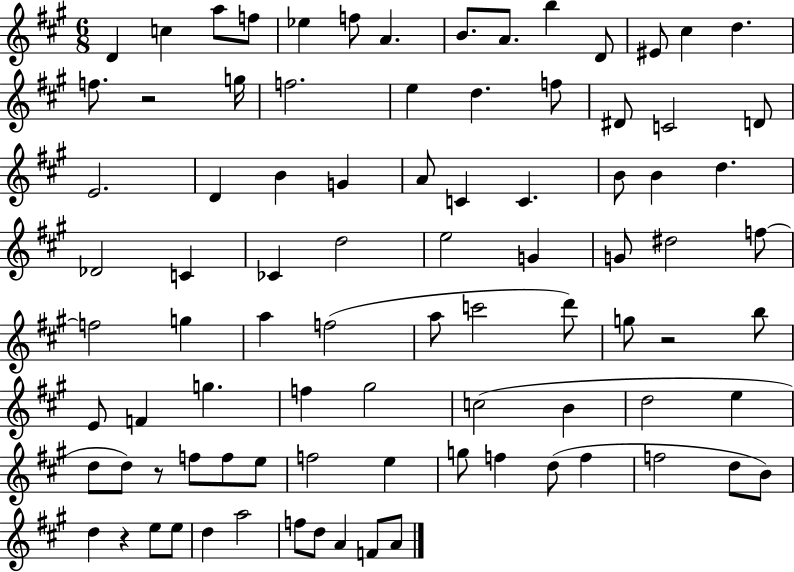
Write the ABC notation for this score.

X:1
T:
M:6/8
L:1/8
K:A
D2 =c2 a =f | _e2 =f A3 | B3/2 A3/2 b2 D | ^E c2 d3 |
=f3/2 z4 =g/2 | =f6 | e2 d3 =f | ^D =C4 =D |
E6 | D2 B2 =G2 | A =C2 =C3 | B B2 d3 |
_D4 =C2 | _C2 d4 | e4 =G2 | =G ^d4 =f- |
=f4 =g2 | a2 (=f4 | a =c'4 d') | =g z4 b |
E =F2 =g3 | =f2 g4 | (=c4 B2 | d4 e2 |
d d) z =f =f e | =f4 e2 | =g =f2 (d =f2 | =f4 d B) |
d2 z2 e e | d2 a4 | =f d A2 =F A |]